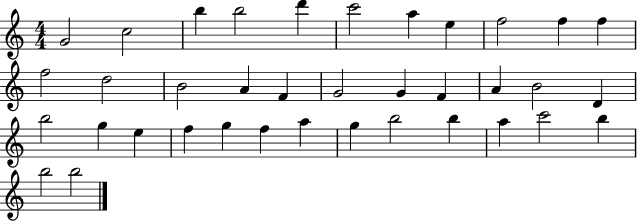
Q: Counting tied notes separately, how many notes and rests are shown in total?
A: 37